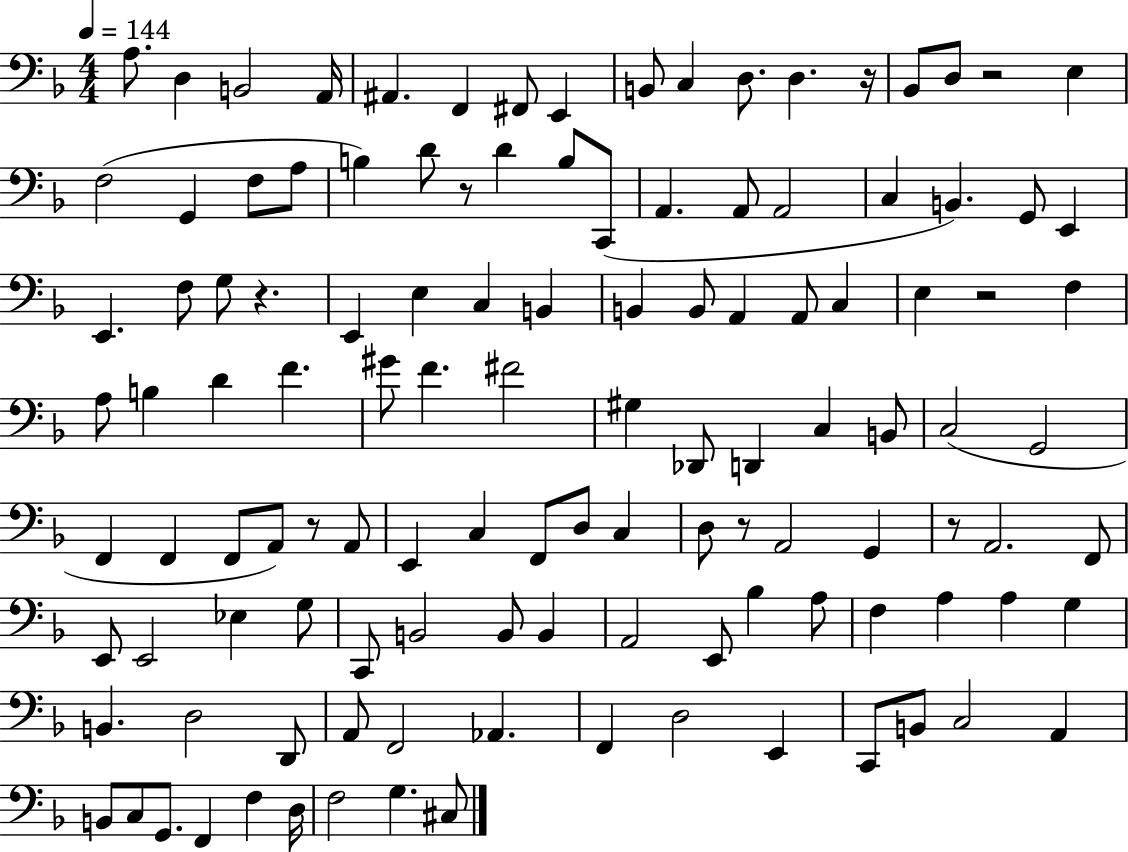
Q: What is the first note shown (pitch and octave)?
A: A3